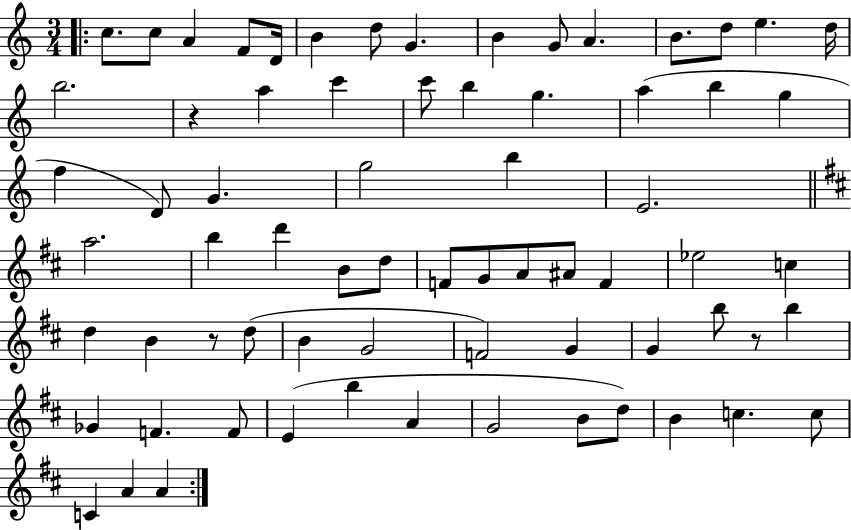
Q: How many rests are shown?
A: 3